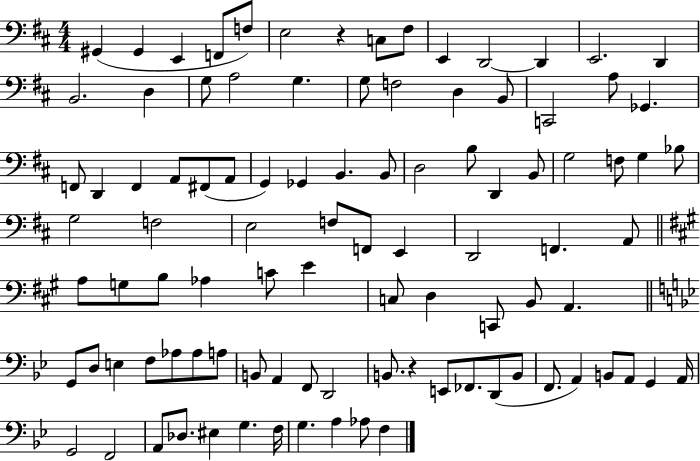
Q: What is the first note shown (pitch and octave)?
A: G#2